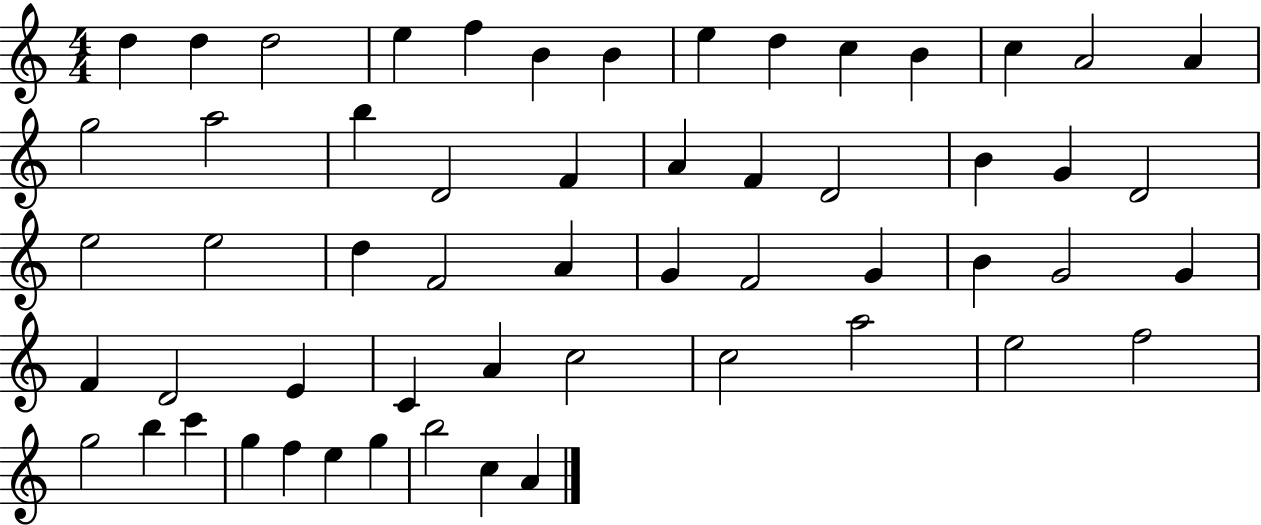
{
  \clef treble
  \numericTimeSignature
  \time 4/4
  \key c \major
  d''4 d''4 d''2 | e''4 f''4 b'4 b'4 | e''4 d''4 c''4 b'4 | c''4 a'2 a'4 | \break g''2 a''2 | b''4 d'2 f'4 | a'4 f'4 d'2 | b'4 g'4 d'2 | \break e''2 e''2 | d''4 f'2 a'4 | g'4 f'2 g'4 | b'4 g'2 g'4 | \break f'4 d'2 e'4 | c'4 a'4 c''2 | c''2 a''2 | e''2 f''2 | \break g''2 b''4 c'''4 | g''4 f''4 e''4 g''4 | b''2 c''4 a'4 | \bar "|."
}